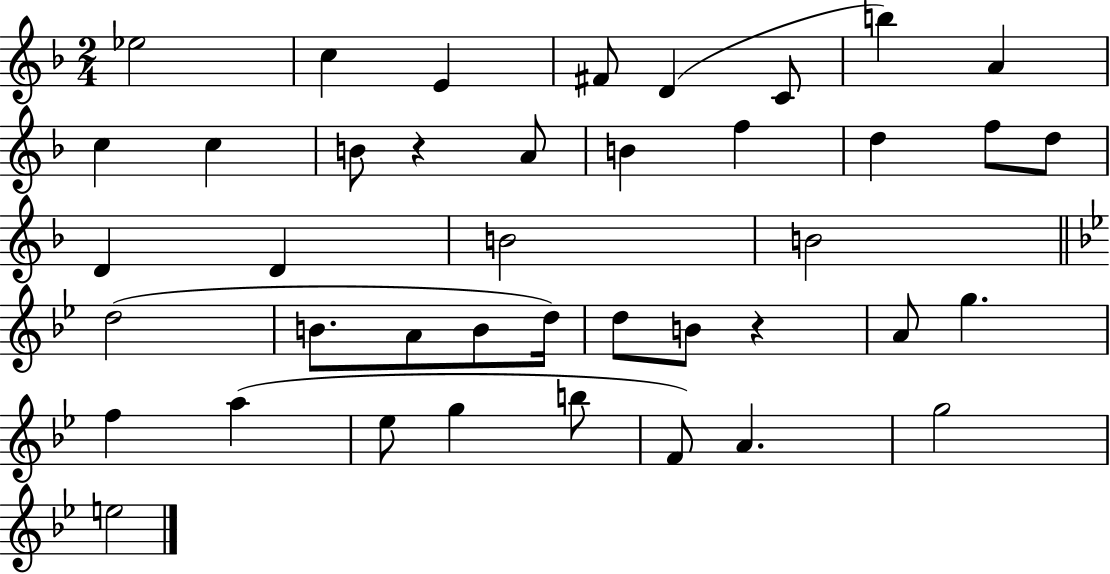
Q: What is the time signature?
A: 2/4